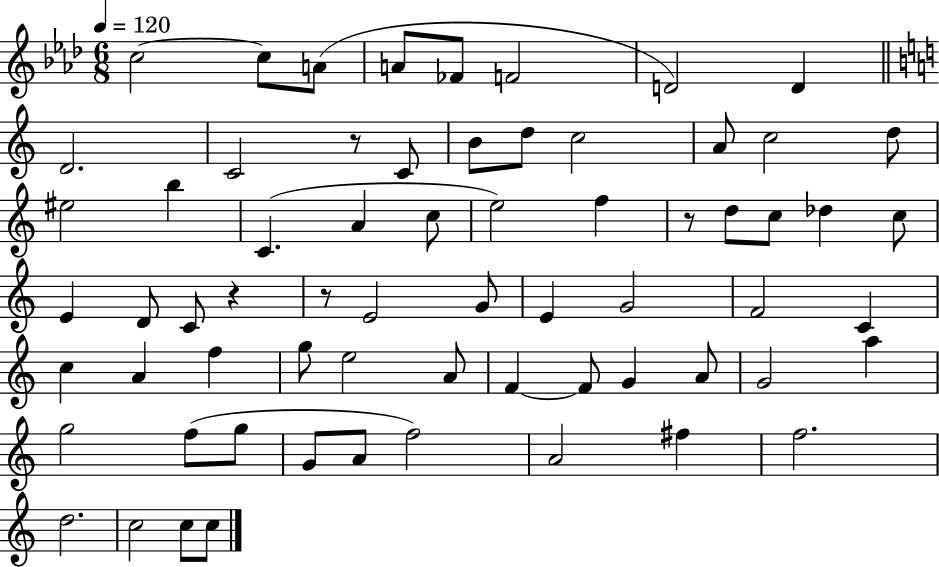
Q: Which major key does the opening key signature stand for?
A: Ab major